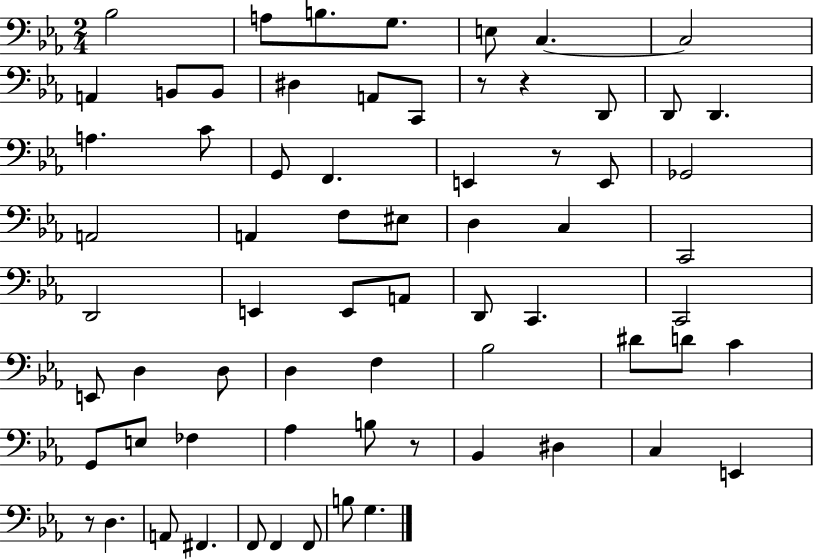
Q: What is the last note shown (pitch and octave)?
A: G3